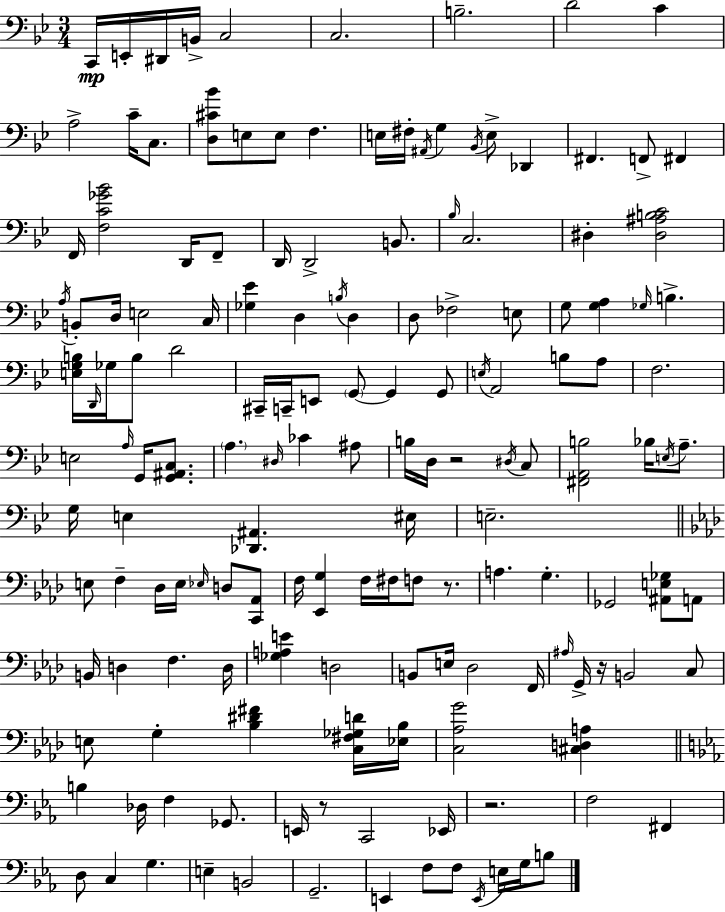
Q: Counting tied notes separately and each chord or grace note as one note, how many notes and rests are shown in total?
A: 155